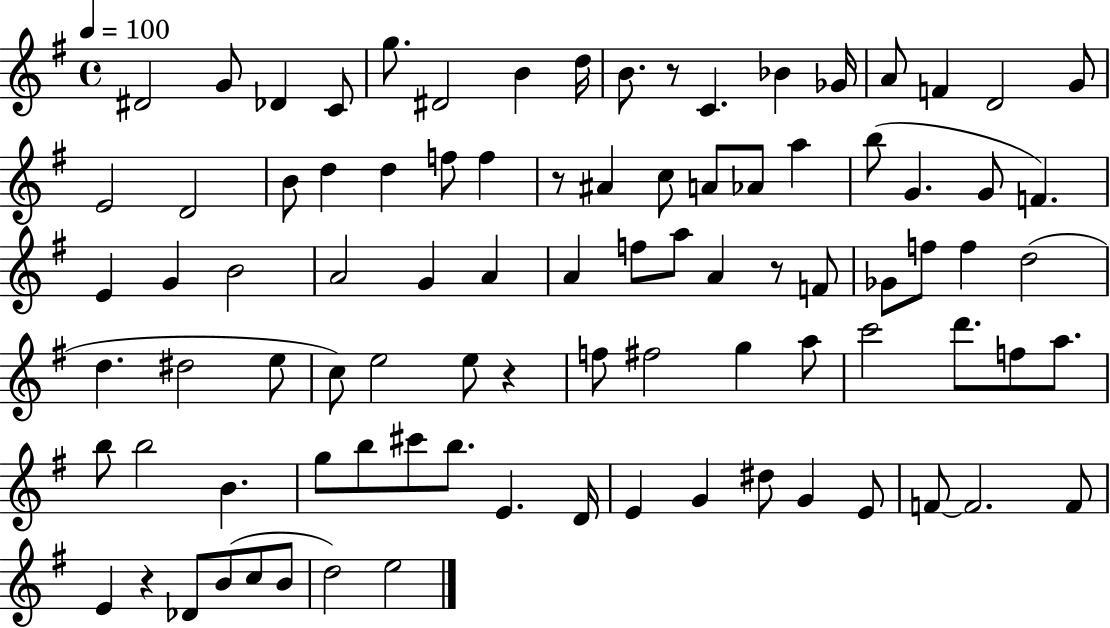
D#4/h G4/e Db4/q C4/e G5/e. D#4/h B4/q D5/s B4/e. R/e C4/q. Bb4/q Gb4/s A4/e F4/q D4/h G4/e E4/h D4/h B4/e D5/q D5/q F5/e F5/q R/e A#4/q C5/e A4/e Ab4/e A5/q B5/e G4/q. G4/e F4/q. E4/q G4/q B4/h A4/h G4/q A4/q A4/q F5/e A5/e A4/q R/e F4/e Gb4/e F5/e F5/q D5/h D5/q. D#5/h E5/e C5/e E5/h E5/e R/q F5/e F#5/h G5/q A5/e C6/h D6/e. F5/e A5/e. B5/e B5/h B4/q. G5/e B5/e C#6/e B5/e. E4/q. D4/s E4/q G4/q D#5/e G4/q E4/e F4/e F4/h. F4/e E4/q R/q Db4/e B4/e C5/e B4/e D5/h E5/h